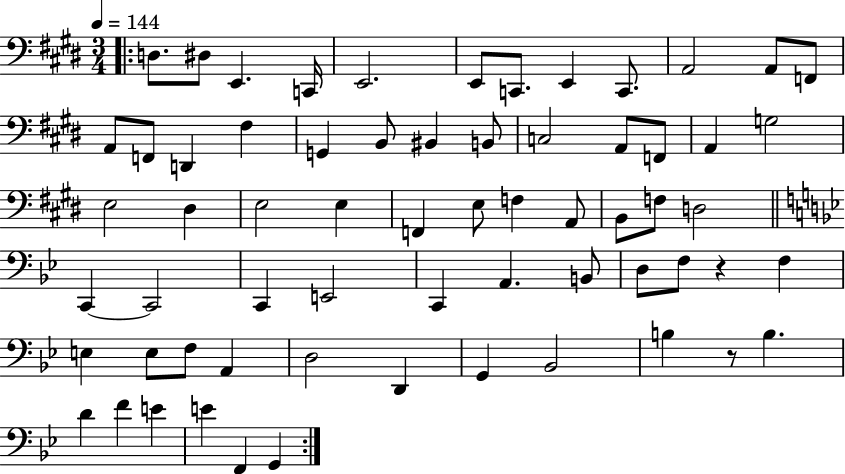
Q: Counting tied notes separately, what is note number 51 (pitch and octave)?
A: D3